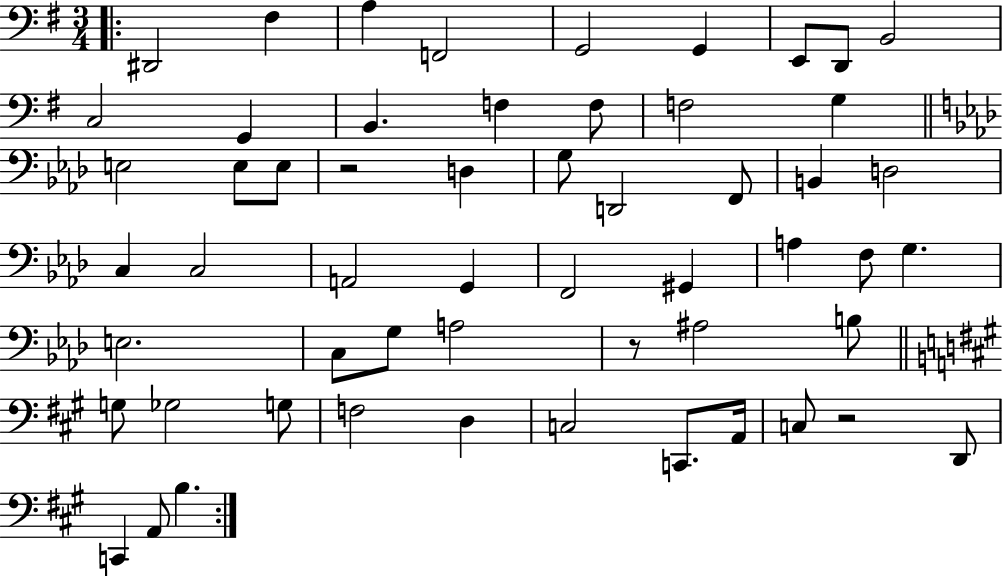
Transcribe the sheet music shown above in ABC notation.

X:1
T:
M:3/4
L:1/8
K:G clef=bass
|: ^D,,4 F,2 | A,2 =F,,4 | G,,4 G,,2 | E,, D,, B,,4 |
C,4 G,,2 | B,,3 =F,2 =F, | =F,4 G,2 ||
K:Ab clef=bass
=E,4 =E, =E, | z4 =D,2 | G, =D,,4 F,, | =B,,2 =D,4 |
C,2 C,4 | =A,,4 G,,2 | F,,4 ^G,,2 | =A,2 F, G,3 |
=E,6 | C, G, =A,4 | z ^A,4 =B, ||
K:A clef=bass
=G, _G,4 =G, | =F,4 D,2 | =C,4 =C,,3/2 A,,/2 | =C, z4 D,, |
=C,,2 A,, B,3 :|